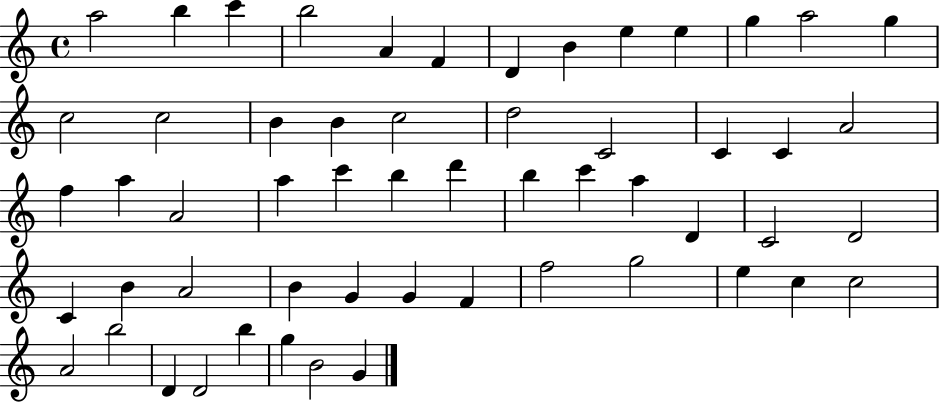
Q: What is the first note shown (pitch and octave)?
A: A5